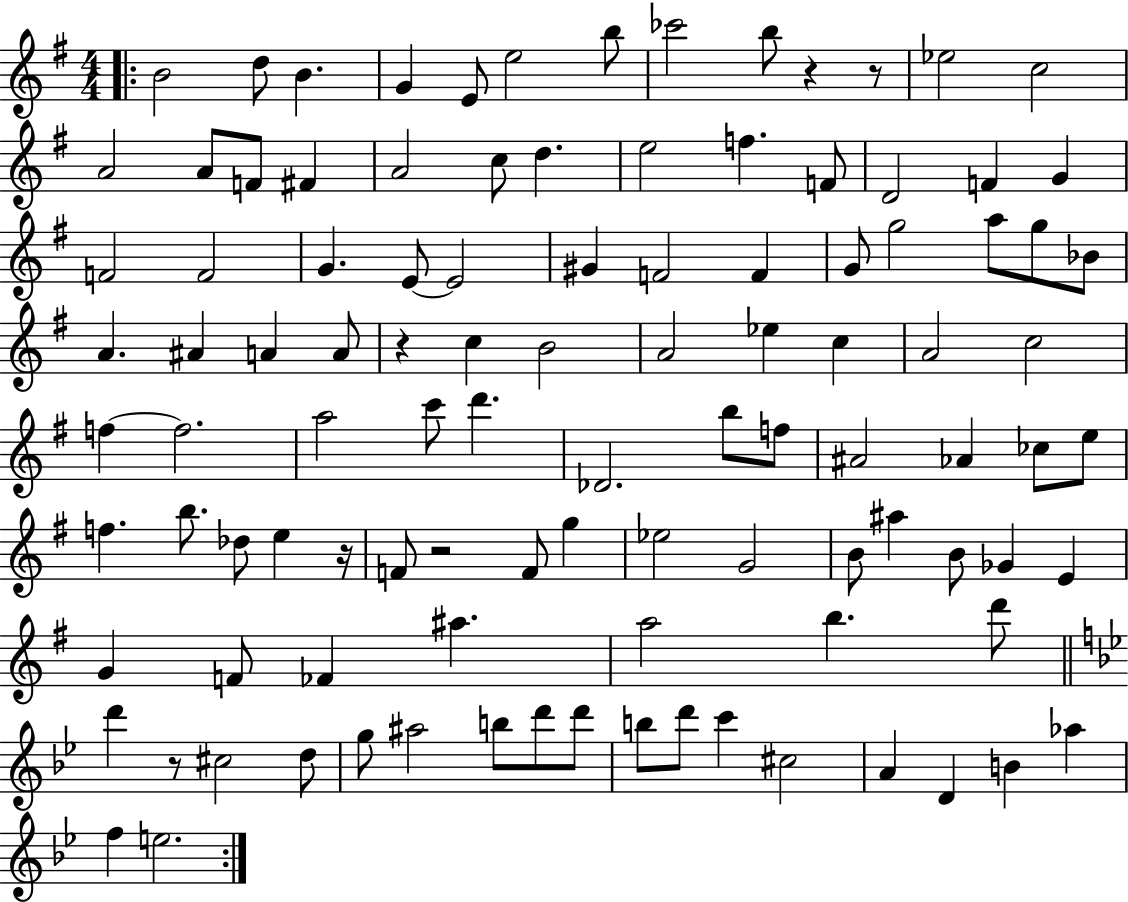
{
  \clef treble
  \numericTimeSignature
  \time 4/4
  \key g \major
  \repeat volta 2 { \bar ".|:" b'2 d''8 b'4. | g'4 e'8 e''2 b''8 | ces'''2 b''8 r4 r8 | ees''2 c''2 | \break a'2 a'8 f'8 fis'4 | a'2 c''8 d''4. | e''2 f''4. f'8 | d'2 f'4 g'4 | \break f'2 f'2 | g'4. e'8~ e'2 | gis'4 f'2 f'4 | g'8 g''2 a''8 g''8 bes'8 | \break a'4. ais'4 a'4 a'8 | r4 c''4 b'2 | a'2 ees''4 c''4 | a'2 c''2 | \break f''4~ f''2. | a''2 c'''8 d'''4. | des'2. b''8 f''8 | ais'2 aes'4 ces''8 e''8 | \break f''4. b''8. des''8 e''4 r16 | f'8 r2 f'8 g''4 | ees''2 g'2 | b'8 ais''4 b'8 ges'4 e'4 | \break g'4 f'8 fes'4 ais''4. | a''2 b''4. d'''8 | \bar "||" \break \key bes \major d'''4 r8 cis''2 d''8 | g''8 ais''2 b''8 d'''8 d'''8 | b''8 d'''8 c'''4 cis''2 | a'4 d'4 b'4 aes''4 | \break f''4 e''2. | }
}